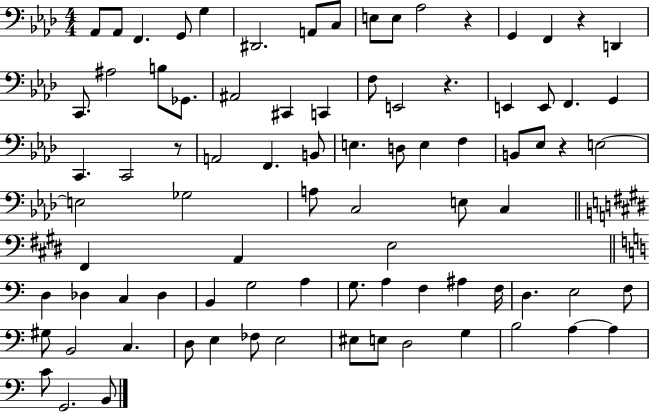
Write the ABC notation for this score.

X:1
T:
M:4/4
L:1/8
K:Ab clef=bass
A,, A,, F,,3 G,, G,2 | ^D,,6 =A,, C, | =E, =E, A,4 z2 | G,,2 F,,2 z2 =D,,2 |
C,,3/2 ^A,4 =B, _G,,3/2 | ^A,,4 ^C,,2 =C,,2 | F, =E,,4 z3 | =E,,2 =E,, F,,3 G,,2 |
C,,3 C,,4 z | =A,,4 F,,3 =B,, | =E,3 =D, =E,2 F,2 | =B,, E, z2 =E,4- |
=E,4 _G,4 | =A, C,4 =E, C,2 ||
K:E clef=bass
F,,2 A,,2 E,4 ||
K:Am clef=bass
D,2 _D,2 C,2 _D,2 | B,,2 G,4 A,2 | G,3/2 A,2 F,2 ^A,2 F,/2 | D,3 E,4 F, |
^G, B,,4 C,3 | D, E,2 _F, E,4 | ^E, =E, D,4 G,2 | B,4 A,2- A,2 |
C G,,6 B,, |]